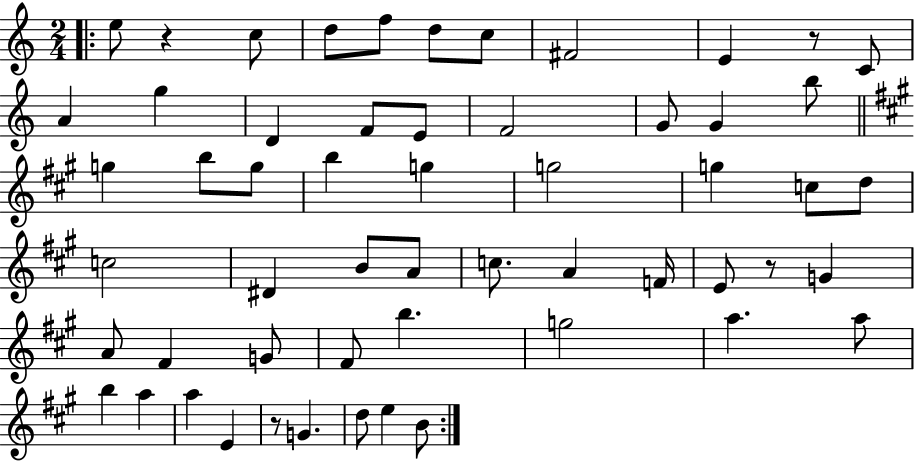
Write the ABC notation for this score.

X:1
T:
M:2/4
L:1/8
K:C
|: e z2 c | d f d c | ^F4 | E2 z C |
A2 g2 | D2 F E | F4 | G G2 b ||
K:A
=g2 b =g | b2 =g2 | =g4 | =g2 =c d |
=c4 | ^D2 B A | =c3/2 A2 =F/2 | E z =G2 |
A F2 =G | F b3 | =g4 | a3 a |
b2 a2 | a2 E2 | z =G3 | d e2 B :|